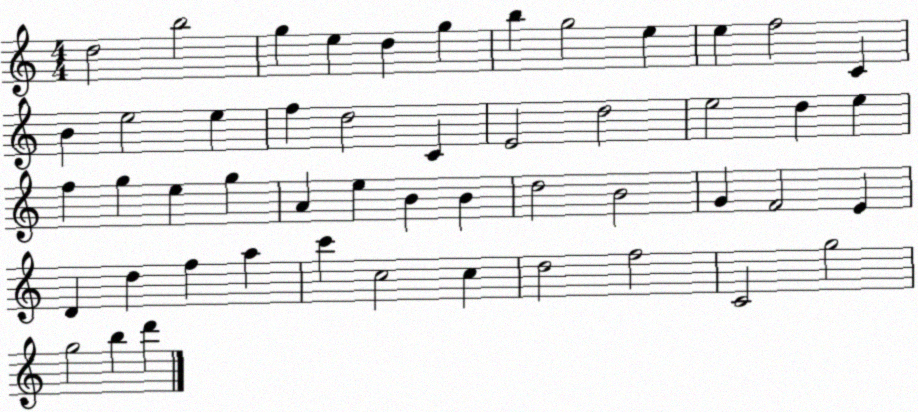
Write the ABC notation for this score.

X:1
T:
M:4/4
L:1/8
K:C
d4 b4 | g2 e2 d2 g2 | b2 g4 e2 | e2 f4 C2 |
B2 e4 e2 | f2 d4 C2 | E4 d4 | e4 d2 e2 |
f2 g2 e2 g2 | A2 e2 B2 B2 | d4 B4 | G2 F4 E2 |
D2 d2 f2 a2 | c'2 c4 c2 | d4 f4 | C4 g4 |
g4 b2 d'2 |]